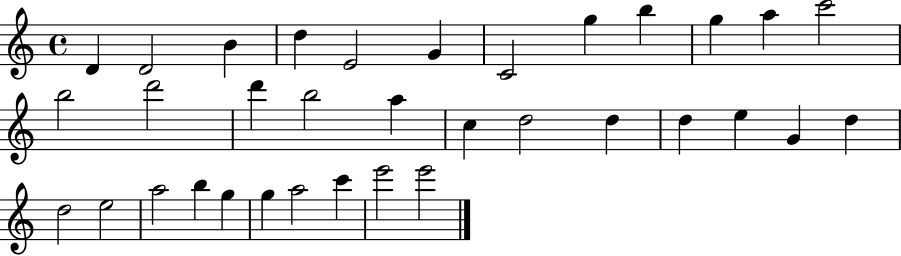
D4/q D4/h B4/q D5/q E4/h G4/q C4/h G5/q B5/q G5/q A5/q C6/h B5/h D6/h D6/q B5/h A5/q C5/q D5/h D5/q D5/q E5/q G4/q D5/q D5/h E5/h A5/h B5/q G5/q G5/q A5/h C6/q E6/h E6/h